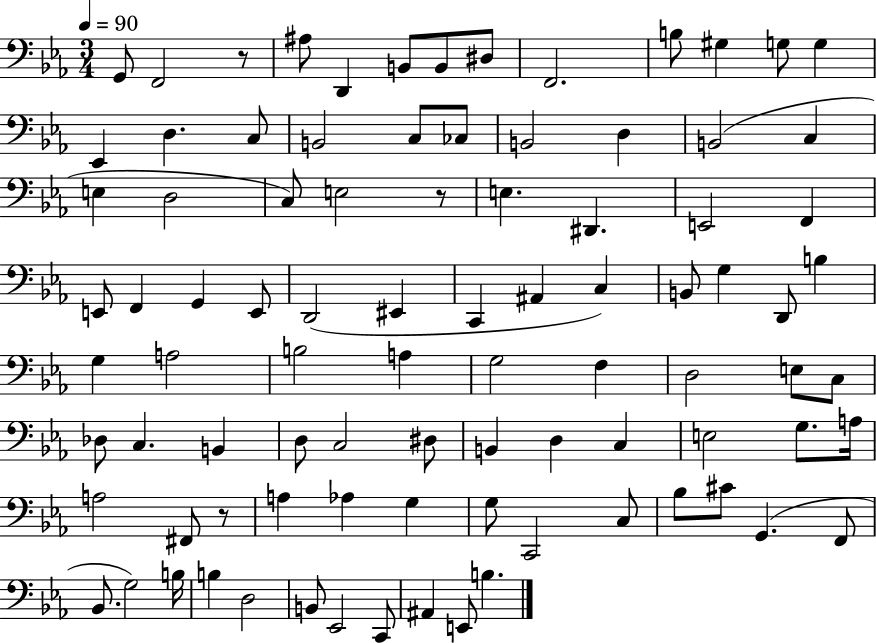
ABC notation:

X:1
T:
M:3/4
L:1/8
Q:1/4=90
K:Eb clef=bass
G,, F,,4 z | ^A, D,,2 =B,, =B,, ^D, | F,,6 | =B, ^G,2 =G, =G,2 |
E,,2 D,3 C, | =B,,4 C, _C, | =B,,4 D,2 | (=B,,4 C,2 |
=E,2 D,4 | C,) =E,4 z | =E,3 ^D,,3 | =E,,4 F,,2 |
=E,, F,,2 G,,2 =E,, | (D,,4 ^E,,2 | C,,2 ^A,,2 C,2) | =B,, G,2 D,, =B,2 |
G,2 =A,4 | =B,4 =A,2 | G,4 F,2 | D,4 =E, C, |
_D, C,3 =B,,2 | D, C,4 ^D, | =B,,2 D,2 C,2 | =E,4 G,3/2 =A,/2 |
=A,4 ^F,, z | =A,2 _A,2 G,2 | G, C,,4 C, | B, ^C (G,,3 F,, |
B,,3/2 G,4) =B,/2 | =B,2 D,4 | =B,, E,,4 C,, | ^A,,2 =E,, =B,3 |]